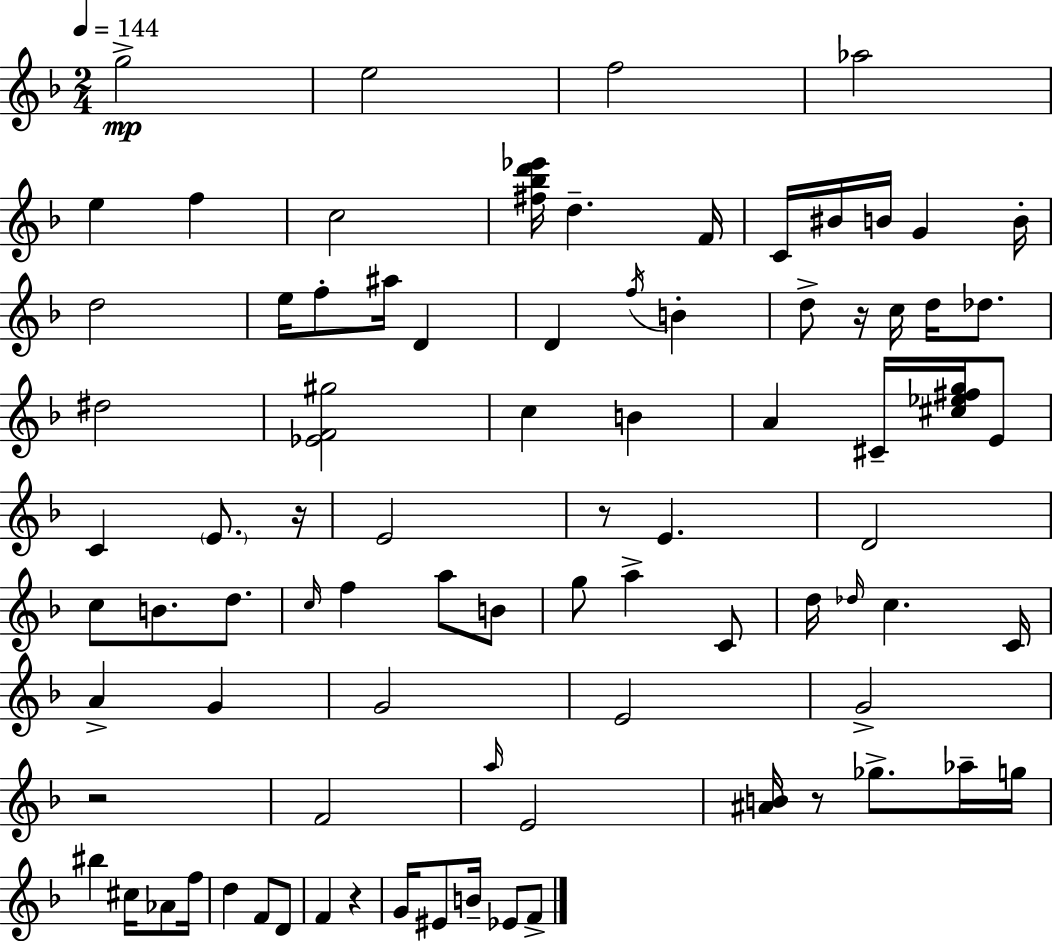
X:1
T:
M:2/4
L:1/8
Q:1/4=144
K:Dm
!mp!!accent!g4 | e4 | f4 | _a4 |
e2 f2 | c4 | [^fbd'_e']/2 !tenuto!d3 =F/2 | C/2 ^B/2 =B/2 G2 .=B/2 |
d4 | e/2 .f ^a/2 D2 | D2 {/f/2} .=B2 | !accent!d z/2 c/2 d/2 _d3/2 |
^d4 | [_EF^g]4 | c2 =B2 | A2 !tenuto!^C/2 [^c_e^fg]/2 =E |
C2 E3/2 z/2 | E4 | z E3 | D4 |
c =B3/2 d3/2 | {c/2} f2 a =B | g !accent!a2 C | d/2 {_d/2} c3 C/2 |
!accent!A2 G2 | G4 | E4 | !accent!G4 |
z4 | F4 | {a/2} E4 | [^A=B]/2 z !accent!_g3/2 !tenuto!_a/2 =g/2 |
^b2 ^c/2 _A f/2 | d2 F D | F2 z2 | G/2 ^E !tenuto!=B/2 _E !accent!F |]